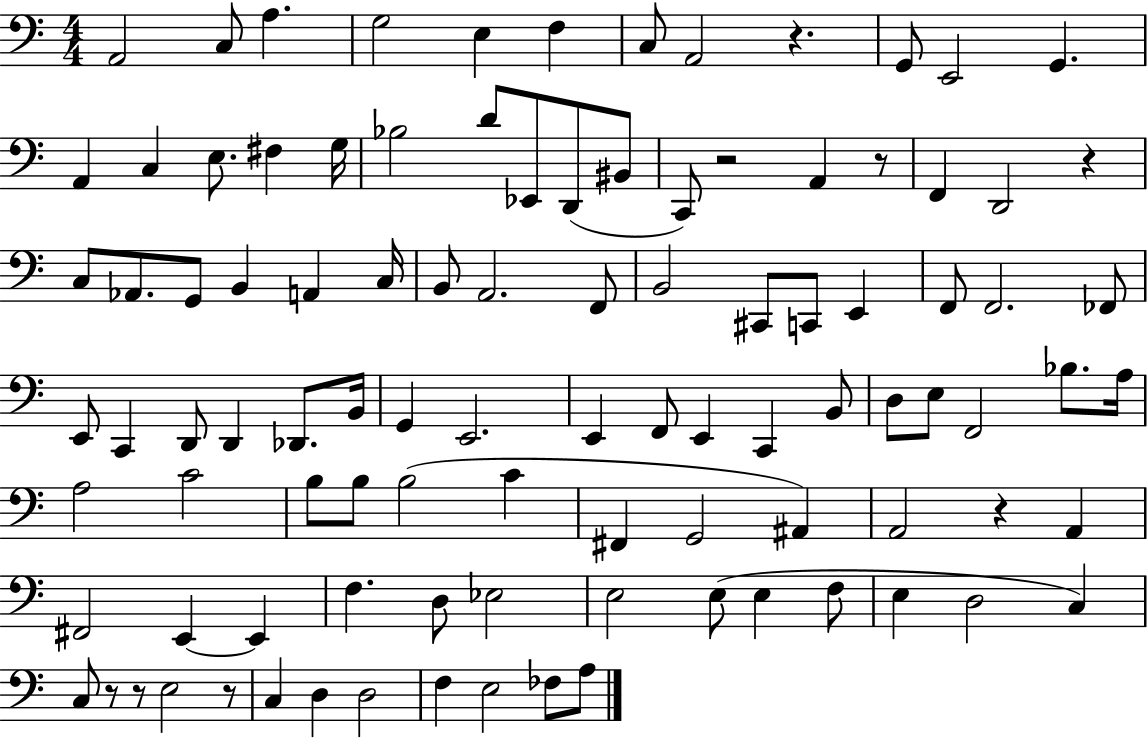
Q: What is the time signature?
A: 4/4